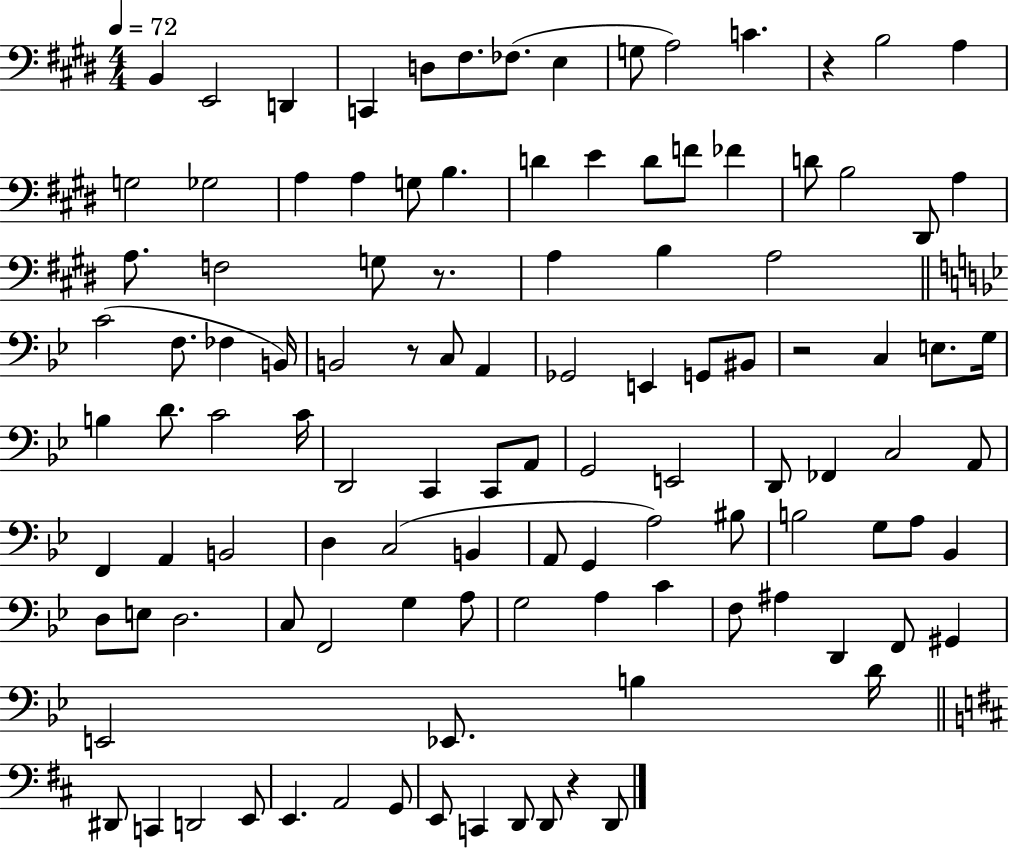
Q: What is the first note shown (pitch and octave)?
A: B2